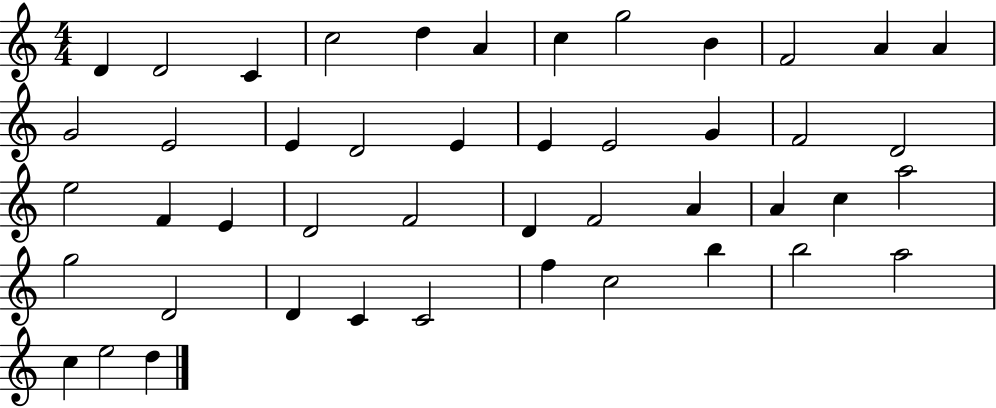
{
  \clef treble
  \numericTimeSignature
  \time 4/4
  \key c \major
  d'4 d'2 c'4 | c''2 d''4 a'4 | c''4 g''2 b'4 | f'2 a'4 a'4 | \break g'2 e'2 | e'4 d'2 e'4 | e'4 e'2 g'4 | f'2 d'2 | \break e''2 f'4 e'4 | d'2 f'2 | d'4 f'2 a'4 | a'4 c''4 a''2 | \break g''2 d'2 | d'4 c'4 c'2 | f''4 c''2 b''4 | b''2 a''2 | \break c''4 e''2 d''4 | \bar "|."
}